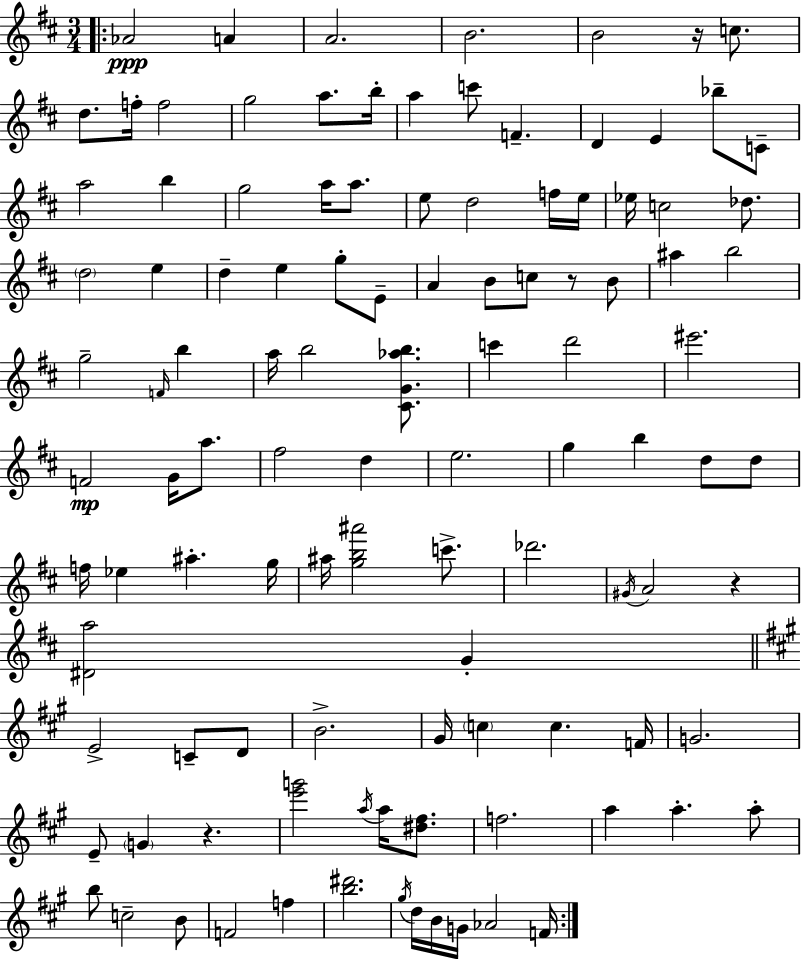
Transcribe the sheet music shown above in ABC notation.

X:1
T:
M:3/4
L:1/8
K:D
|: !ppp!_A4 =A2 | A6 | B6 | B4 z/2 =c3/2 |
d3/2 .=f/2 =f4 | g4 a3/2 .b/2 | a2 =c' !tenuto!=F3 | D2 E2 !tenuto!_b !tenuto!=C |
a4 b2 | g4 a/2 a3/2 | e d4 =f/2 e/2 | _e/2 =c4 _d3/2 |
d4 e2 | !tenuto!d2 e2 .g !tenuto!E | A2 B =c z B | ^a2 b4 |
!tenuto!g4 {=F/2} b2 | a/2 b4 [CG_ab]3/2 | =c'2 d'4 | ^e'6 |
!mp!=F4 G/2 a3/2 | f4 d2 | e6 | g2 b2 d d |
=f/2 _e2 .^a3 g/2 | ^a/2 [gb^a']4 !accent!=c'3/2 | _d'6 | {/^G/2} A4 z2 |
[^Da]4 .G2 ||
K:A
!accent!E4 !tenuto!=C D | !accent!B6 | G/2 =c2 =c3 =F/2 | =G6 |
!tenuto!E =G2 z3 | [e'=g']4 {/a/2} a/2 [^df]3/2 | =f6 | a2 .a3 .a |
b !tenuto!=c4 B | =F4 =f2 | [b^d']6 | {/g/2} d/2 B/2 =G/2 _A4 =F/2 :|